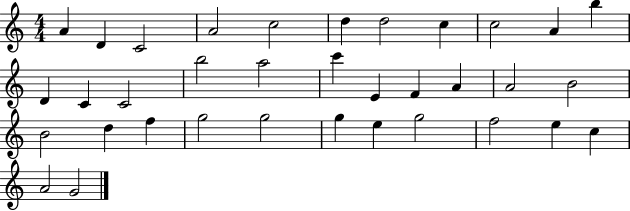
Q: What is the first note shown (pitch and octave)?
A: A4